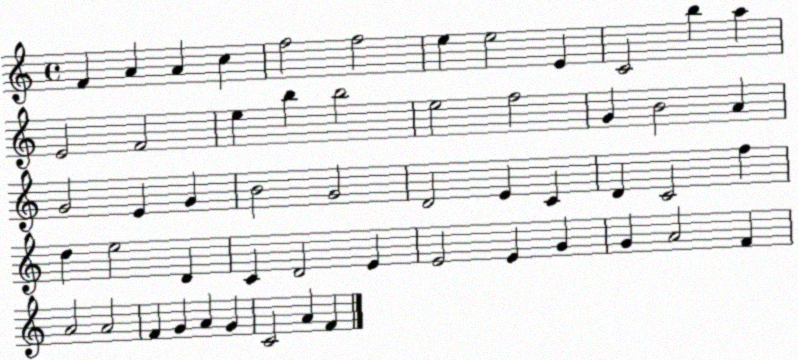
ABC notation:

X:1
T:
M:C
L:1/8
K:C
F2 A2 A2 c2 | f4 f4 | e2 e4 E2 | C4 b2 a2 |
E4 F4 | e2 b2 b4 | e4 f4 | G2 B4 A2 |
G4 E2 G2 | B4 G4 | D4 E2 C2 | D2 C4 f2 |
d2 e4 D2 | C2 D4 E2 | E4 E2 G2 | G2 A4 F2 |
A4 A4 | F2 G2 A2 G2 | C4 A2 F2 |]